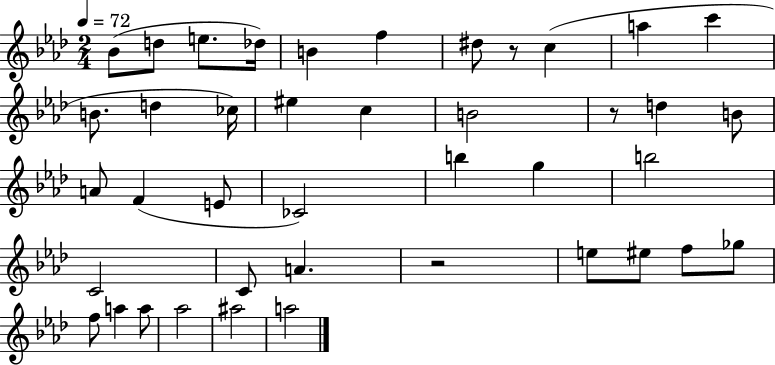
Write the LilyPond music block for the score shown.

{
  \clef treble
  \numericTimeSignature
  \time 2/4
  \key aes \major
  \tempo 4 = 72
  bes'8( d''8 e''8. des''16) | b'4 f''4 | dis''8 r8 c''4( | a''4 c'''4 | \break b'8. d''4 ces''16) | eis''4 c''4 | b'2 | r8 d''4 b'8 | \break a'8 f'4( e'8 | ces'2) | b''4 g''4 | b''2 | \break c'2 | c'8 a'4. | r2 | e''8 eis''8 f''8 ges''8 | \break f''8 a''4 a''8 | aes''2 | ais''2 | a''2 | \break \bar "|."
}